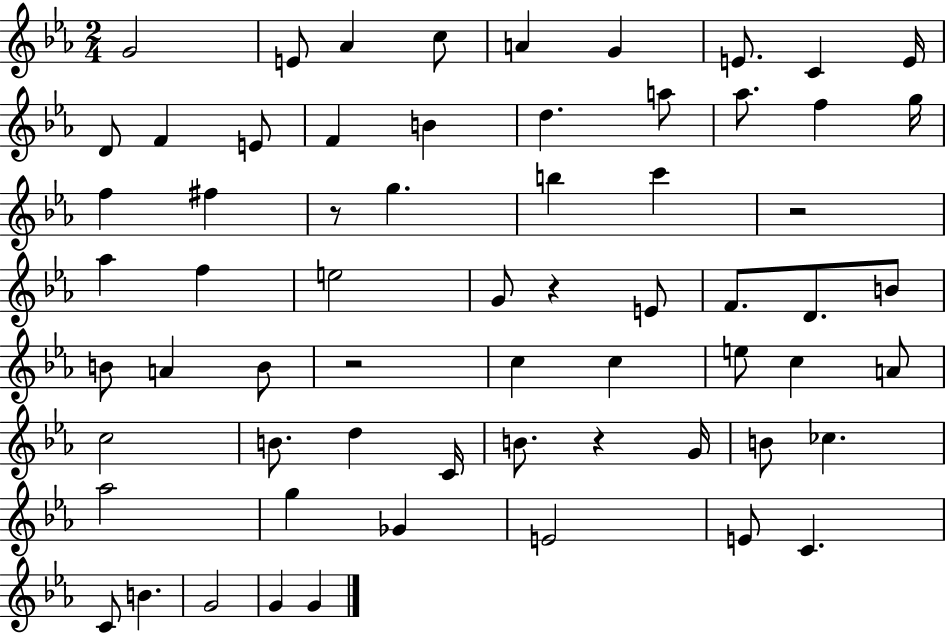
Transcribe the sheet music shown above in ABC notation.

X:1
T:
M:2/4
L:1/8
K:Eb
G4 | =E A2 c | =A2 G2 | =E3/2 C2 =E/2 |
D F2 =E | F2 =B2 | d3 =a | a3/2 f2 g/2 |
f2 ^f2 | z g3 | =b2 c'2 | z4 |
a2 f2 | =e4 | G z2 =E | F3/2 D3/2 =B |
=B =A2 =B | z4 | c2 c2 | =e c2 =A |
c4 | =B3/2 d2 C/2 | =B3/2 z2 G/2 | =B _c3 |
a4 | g2 _G2 | =E4 | =E C3 |
C =B3 | G4 | G2 G2 |]